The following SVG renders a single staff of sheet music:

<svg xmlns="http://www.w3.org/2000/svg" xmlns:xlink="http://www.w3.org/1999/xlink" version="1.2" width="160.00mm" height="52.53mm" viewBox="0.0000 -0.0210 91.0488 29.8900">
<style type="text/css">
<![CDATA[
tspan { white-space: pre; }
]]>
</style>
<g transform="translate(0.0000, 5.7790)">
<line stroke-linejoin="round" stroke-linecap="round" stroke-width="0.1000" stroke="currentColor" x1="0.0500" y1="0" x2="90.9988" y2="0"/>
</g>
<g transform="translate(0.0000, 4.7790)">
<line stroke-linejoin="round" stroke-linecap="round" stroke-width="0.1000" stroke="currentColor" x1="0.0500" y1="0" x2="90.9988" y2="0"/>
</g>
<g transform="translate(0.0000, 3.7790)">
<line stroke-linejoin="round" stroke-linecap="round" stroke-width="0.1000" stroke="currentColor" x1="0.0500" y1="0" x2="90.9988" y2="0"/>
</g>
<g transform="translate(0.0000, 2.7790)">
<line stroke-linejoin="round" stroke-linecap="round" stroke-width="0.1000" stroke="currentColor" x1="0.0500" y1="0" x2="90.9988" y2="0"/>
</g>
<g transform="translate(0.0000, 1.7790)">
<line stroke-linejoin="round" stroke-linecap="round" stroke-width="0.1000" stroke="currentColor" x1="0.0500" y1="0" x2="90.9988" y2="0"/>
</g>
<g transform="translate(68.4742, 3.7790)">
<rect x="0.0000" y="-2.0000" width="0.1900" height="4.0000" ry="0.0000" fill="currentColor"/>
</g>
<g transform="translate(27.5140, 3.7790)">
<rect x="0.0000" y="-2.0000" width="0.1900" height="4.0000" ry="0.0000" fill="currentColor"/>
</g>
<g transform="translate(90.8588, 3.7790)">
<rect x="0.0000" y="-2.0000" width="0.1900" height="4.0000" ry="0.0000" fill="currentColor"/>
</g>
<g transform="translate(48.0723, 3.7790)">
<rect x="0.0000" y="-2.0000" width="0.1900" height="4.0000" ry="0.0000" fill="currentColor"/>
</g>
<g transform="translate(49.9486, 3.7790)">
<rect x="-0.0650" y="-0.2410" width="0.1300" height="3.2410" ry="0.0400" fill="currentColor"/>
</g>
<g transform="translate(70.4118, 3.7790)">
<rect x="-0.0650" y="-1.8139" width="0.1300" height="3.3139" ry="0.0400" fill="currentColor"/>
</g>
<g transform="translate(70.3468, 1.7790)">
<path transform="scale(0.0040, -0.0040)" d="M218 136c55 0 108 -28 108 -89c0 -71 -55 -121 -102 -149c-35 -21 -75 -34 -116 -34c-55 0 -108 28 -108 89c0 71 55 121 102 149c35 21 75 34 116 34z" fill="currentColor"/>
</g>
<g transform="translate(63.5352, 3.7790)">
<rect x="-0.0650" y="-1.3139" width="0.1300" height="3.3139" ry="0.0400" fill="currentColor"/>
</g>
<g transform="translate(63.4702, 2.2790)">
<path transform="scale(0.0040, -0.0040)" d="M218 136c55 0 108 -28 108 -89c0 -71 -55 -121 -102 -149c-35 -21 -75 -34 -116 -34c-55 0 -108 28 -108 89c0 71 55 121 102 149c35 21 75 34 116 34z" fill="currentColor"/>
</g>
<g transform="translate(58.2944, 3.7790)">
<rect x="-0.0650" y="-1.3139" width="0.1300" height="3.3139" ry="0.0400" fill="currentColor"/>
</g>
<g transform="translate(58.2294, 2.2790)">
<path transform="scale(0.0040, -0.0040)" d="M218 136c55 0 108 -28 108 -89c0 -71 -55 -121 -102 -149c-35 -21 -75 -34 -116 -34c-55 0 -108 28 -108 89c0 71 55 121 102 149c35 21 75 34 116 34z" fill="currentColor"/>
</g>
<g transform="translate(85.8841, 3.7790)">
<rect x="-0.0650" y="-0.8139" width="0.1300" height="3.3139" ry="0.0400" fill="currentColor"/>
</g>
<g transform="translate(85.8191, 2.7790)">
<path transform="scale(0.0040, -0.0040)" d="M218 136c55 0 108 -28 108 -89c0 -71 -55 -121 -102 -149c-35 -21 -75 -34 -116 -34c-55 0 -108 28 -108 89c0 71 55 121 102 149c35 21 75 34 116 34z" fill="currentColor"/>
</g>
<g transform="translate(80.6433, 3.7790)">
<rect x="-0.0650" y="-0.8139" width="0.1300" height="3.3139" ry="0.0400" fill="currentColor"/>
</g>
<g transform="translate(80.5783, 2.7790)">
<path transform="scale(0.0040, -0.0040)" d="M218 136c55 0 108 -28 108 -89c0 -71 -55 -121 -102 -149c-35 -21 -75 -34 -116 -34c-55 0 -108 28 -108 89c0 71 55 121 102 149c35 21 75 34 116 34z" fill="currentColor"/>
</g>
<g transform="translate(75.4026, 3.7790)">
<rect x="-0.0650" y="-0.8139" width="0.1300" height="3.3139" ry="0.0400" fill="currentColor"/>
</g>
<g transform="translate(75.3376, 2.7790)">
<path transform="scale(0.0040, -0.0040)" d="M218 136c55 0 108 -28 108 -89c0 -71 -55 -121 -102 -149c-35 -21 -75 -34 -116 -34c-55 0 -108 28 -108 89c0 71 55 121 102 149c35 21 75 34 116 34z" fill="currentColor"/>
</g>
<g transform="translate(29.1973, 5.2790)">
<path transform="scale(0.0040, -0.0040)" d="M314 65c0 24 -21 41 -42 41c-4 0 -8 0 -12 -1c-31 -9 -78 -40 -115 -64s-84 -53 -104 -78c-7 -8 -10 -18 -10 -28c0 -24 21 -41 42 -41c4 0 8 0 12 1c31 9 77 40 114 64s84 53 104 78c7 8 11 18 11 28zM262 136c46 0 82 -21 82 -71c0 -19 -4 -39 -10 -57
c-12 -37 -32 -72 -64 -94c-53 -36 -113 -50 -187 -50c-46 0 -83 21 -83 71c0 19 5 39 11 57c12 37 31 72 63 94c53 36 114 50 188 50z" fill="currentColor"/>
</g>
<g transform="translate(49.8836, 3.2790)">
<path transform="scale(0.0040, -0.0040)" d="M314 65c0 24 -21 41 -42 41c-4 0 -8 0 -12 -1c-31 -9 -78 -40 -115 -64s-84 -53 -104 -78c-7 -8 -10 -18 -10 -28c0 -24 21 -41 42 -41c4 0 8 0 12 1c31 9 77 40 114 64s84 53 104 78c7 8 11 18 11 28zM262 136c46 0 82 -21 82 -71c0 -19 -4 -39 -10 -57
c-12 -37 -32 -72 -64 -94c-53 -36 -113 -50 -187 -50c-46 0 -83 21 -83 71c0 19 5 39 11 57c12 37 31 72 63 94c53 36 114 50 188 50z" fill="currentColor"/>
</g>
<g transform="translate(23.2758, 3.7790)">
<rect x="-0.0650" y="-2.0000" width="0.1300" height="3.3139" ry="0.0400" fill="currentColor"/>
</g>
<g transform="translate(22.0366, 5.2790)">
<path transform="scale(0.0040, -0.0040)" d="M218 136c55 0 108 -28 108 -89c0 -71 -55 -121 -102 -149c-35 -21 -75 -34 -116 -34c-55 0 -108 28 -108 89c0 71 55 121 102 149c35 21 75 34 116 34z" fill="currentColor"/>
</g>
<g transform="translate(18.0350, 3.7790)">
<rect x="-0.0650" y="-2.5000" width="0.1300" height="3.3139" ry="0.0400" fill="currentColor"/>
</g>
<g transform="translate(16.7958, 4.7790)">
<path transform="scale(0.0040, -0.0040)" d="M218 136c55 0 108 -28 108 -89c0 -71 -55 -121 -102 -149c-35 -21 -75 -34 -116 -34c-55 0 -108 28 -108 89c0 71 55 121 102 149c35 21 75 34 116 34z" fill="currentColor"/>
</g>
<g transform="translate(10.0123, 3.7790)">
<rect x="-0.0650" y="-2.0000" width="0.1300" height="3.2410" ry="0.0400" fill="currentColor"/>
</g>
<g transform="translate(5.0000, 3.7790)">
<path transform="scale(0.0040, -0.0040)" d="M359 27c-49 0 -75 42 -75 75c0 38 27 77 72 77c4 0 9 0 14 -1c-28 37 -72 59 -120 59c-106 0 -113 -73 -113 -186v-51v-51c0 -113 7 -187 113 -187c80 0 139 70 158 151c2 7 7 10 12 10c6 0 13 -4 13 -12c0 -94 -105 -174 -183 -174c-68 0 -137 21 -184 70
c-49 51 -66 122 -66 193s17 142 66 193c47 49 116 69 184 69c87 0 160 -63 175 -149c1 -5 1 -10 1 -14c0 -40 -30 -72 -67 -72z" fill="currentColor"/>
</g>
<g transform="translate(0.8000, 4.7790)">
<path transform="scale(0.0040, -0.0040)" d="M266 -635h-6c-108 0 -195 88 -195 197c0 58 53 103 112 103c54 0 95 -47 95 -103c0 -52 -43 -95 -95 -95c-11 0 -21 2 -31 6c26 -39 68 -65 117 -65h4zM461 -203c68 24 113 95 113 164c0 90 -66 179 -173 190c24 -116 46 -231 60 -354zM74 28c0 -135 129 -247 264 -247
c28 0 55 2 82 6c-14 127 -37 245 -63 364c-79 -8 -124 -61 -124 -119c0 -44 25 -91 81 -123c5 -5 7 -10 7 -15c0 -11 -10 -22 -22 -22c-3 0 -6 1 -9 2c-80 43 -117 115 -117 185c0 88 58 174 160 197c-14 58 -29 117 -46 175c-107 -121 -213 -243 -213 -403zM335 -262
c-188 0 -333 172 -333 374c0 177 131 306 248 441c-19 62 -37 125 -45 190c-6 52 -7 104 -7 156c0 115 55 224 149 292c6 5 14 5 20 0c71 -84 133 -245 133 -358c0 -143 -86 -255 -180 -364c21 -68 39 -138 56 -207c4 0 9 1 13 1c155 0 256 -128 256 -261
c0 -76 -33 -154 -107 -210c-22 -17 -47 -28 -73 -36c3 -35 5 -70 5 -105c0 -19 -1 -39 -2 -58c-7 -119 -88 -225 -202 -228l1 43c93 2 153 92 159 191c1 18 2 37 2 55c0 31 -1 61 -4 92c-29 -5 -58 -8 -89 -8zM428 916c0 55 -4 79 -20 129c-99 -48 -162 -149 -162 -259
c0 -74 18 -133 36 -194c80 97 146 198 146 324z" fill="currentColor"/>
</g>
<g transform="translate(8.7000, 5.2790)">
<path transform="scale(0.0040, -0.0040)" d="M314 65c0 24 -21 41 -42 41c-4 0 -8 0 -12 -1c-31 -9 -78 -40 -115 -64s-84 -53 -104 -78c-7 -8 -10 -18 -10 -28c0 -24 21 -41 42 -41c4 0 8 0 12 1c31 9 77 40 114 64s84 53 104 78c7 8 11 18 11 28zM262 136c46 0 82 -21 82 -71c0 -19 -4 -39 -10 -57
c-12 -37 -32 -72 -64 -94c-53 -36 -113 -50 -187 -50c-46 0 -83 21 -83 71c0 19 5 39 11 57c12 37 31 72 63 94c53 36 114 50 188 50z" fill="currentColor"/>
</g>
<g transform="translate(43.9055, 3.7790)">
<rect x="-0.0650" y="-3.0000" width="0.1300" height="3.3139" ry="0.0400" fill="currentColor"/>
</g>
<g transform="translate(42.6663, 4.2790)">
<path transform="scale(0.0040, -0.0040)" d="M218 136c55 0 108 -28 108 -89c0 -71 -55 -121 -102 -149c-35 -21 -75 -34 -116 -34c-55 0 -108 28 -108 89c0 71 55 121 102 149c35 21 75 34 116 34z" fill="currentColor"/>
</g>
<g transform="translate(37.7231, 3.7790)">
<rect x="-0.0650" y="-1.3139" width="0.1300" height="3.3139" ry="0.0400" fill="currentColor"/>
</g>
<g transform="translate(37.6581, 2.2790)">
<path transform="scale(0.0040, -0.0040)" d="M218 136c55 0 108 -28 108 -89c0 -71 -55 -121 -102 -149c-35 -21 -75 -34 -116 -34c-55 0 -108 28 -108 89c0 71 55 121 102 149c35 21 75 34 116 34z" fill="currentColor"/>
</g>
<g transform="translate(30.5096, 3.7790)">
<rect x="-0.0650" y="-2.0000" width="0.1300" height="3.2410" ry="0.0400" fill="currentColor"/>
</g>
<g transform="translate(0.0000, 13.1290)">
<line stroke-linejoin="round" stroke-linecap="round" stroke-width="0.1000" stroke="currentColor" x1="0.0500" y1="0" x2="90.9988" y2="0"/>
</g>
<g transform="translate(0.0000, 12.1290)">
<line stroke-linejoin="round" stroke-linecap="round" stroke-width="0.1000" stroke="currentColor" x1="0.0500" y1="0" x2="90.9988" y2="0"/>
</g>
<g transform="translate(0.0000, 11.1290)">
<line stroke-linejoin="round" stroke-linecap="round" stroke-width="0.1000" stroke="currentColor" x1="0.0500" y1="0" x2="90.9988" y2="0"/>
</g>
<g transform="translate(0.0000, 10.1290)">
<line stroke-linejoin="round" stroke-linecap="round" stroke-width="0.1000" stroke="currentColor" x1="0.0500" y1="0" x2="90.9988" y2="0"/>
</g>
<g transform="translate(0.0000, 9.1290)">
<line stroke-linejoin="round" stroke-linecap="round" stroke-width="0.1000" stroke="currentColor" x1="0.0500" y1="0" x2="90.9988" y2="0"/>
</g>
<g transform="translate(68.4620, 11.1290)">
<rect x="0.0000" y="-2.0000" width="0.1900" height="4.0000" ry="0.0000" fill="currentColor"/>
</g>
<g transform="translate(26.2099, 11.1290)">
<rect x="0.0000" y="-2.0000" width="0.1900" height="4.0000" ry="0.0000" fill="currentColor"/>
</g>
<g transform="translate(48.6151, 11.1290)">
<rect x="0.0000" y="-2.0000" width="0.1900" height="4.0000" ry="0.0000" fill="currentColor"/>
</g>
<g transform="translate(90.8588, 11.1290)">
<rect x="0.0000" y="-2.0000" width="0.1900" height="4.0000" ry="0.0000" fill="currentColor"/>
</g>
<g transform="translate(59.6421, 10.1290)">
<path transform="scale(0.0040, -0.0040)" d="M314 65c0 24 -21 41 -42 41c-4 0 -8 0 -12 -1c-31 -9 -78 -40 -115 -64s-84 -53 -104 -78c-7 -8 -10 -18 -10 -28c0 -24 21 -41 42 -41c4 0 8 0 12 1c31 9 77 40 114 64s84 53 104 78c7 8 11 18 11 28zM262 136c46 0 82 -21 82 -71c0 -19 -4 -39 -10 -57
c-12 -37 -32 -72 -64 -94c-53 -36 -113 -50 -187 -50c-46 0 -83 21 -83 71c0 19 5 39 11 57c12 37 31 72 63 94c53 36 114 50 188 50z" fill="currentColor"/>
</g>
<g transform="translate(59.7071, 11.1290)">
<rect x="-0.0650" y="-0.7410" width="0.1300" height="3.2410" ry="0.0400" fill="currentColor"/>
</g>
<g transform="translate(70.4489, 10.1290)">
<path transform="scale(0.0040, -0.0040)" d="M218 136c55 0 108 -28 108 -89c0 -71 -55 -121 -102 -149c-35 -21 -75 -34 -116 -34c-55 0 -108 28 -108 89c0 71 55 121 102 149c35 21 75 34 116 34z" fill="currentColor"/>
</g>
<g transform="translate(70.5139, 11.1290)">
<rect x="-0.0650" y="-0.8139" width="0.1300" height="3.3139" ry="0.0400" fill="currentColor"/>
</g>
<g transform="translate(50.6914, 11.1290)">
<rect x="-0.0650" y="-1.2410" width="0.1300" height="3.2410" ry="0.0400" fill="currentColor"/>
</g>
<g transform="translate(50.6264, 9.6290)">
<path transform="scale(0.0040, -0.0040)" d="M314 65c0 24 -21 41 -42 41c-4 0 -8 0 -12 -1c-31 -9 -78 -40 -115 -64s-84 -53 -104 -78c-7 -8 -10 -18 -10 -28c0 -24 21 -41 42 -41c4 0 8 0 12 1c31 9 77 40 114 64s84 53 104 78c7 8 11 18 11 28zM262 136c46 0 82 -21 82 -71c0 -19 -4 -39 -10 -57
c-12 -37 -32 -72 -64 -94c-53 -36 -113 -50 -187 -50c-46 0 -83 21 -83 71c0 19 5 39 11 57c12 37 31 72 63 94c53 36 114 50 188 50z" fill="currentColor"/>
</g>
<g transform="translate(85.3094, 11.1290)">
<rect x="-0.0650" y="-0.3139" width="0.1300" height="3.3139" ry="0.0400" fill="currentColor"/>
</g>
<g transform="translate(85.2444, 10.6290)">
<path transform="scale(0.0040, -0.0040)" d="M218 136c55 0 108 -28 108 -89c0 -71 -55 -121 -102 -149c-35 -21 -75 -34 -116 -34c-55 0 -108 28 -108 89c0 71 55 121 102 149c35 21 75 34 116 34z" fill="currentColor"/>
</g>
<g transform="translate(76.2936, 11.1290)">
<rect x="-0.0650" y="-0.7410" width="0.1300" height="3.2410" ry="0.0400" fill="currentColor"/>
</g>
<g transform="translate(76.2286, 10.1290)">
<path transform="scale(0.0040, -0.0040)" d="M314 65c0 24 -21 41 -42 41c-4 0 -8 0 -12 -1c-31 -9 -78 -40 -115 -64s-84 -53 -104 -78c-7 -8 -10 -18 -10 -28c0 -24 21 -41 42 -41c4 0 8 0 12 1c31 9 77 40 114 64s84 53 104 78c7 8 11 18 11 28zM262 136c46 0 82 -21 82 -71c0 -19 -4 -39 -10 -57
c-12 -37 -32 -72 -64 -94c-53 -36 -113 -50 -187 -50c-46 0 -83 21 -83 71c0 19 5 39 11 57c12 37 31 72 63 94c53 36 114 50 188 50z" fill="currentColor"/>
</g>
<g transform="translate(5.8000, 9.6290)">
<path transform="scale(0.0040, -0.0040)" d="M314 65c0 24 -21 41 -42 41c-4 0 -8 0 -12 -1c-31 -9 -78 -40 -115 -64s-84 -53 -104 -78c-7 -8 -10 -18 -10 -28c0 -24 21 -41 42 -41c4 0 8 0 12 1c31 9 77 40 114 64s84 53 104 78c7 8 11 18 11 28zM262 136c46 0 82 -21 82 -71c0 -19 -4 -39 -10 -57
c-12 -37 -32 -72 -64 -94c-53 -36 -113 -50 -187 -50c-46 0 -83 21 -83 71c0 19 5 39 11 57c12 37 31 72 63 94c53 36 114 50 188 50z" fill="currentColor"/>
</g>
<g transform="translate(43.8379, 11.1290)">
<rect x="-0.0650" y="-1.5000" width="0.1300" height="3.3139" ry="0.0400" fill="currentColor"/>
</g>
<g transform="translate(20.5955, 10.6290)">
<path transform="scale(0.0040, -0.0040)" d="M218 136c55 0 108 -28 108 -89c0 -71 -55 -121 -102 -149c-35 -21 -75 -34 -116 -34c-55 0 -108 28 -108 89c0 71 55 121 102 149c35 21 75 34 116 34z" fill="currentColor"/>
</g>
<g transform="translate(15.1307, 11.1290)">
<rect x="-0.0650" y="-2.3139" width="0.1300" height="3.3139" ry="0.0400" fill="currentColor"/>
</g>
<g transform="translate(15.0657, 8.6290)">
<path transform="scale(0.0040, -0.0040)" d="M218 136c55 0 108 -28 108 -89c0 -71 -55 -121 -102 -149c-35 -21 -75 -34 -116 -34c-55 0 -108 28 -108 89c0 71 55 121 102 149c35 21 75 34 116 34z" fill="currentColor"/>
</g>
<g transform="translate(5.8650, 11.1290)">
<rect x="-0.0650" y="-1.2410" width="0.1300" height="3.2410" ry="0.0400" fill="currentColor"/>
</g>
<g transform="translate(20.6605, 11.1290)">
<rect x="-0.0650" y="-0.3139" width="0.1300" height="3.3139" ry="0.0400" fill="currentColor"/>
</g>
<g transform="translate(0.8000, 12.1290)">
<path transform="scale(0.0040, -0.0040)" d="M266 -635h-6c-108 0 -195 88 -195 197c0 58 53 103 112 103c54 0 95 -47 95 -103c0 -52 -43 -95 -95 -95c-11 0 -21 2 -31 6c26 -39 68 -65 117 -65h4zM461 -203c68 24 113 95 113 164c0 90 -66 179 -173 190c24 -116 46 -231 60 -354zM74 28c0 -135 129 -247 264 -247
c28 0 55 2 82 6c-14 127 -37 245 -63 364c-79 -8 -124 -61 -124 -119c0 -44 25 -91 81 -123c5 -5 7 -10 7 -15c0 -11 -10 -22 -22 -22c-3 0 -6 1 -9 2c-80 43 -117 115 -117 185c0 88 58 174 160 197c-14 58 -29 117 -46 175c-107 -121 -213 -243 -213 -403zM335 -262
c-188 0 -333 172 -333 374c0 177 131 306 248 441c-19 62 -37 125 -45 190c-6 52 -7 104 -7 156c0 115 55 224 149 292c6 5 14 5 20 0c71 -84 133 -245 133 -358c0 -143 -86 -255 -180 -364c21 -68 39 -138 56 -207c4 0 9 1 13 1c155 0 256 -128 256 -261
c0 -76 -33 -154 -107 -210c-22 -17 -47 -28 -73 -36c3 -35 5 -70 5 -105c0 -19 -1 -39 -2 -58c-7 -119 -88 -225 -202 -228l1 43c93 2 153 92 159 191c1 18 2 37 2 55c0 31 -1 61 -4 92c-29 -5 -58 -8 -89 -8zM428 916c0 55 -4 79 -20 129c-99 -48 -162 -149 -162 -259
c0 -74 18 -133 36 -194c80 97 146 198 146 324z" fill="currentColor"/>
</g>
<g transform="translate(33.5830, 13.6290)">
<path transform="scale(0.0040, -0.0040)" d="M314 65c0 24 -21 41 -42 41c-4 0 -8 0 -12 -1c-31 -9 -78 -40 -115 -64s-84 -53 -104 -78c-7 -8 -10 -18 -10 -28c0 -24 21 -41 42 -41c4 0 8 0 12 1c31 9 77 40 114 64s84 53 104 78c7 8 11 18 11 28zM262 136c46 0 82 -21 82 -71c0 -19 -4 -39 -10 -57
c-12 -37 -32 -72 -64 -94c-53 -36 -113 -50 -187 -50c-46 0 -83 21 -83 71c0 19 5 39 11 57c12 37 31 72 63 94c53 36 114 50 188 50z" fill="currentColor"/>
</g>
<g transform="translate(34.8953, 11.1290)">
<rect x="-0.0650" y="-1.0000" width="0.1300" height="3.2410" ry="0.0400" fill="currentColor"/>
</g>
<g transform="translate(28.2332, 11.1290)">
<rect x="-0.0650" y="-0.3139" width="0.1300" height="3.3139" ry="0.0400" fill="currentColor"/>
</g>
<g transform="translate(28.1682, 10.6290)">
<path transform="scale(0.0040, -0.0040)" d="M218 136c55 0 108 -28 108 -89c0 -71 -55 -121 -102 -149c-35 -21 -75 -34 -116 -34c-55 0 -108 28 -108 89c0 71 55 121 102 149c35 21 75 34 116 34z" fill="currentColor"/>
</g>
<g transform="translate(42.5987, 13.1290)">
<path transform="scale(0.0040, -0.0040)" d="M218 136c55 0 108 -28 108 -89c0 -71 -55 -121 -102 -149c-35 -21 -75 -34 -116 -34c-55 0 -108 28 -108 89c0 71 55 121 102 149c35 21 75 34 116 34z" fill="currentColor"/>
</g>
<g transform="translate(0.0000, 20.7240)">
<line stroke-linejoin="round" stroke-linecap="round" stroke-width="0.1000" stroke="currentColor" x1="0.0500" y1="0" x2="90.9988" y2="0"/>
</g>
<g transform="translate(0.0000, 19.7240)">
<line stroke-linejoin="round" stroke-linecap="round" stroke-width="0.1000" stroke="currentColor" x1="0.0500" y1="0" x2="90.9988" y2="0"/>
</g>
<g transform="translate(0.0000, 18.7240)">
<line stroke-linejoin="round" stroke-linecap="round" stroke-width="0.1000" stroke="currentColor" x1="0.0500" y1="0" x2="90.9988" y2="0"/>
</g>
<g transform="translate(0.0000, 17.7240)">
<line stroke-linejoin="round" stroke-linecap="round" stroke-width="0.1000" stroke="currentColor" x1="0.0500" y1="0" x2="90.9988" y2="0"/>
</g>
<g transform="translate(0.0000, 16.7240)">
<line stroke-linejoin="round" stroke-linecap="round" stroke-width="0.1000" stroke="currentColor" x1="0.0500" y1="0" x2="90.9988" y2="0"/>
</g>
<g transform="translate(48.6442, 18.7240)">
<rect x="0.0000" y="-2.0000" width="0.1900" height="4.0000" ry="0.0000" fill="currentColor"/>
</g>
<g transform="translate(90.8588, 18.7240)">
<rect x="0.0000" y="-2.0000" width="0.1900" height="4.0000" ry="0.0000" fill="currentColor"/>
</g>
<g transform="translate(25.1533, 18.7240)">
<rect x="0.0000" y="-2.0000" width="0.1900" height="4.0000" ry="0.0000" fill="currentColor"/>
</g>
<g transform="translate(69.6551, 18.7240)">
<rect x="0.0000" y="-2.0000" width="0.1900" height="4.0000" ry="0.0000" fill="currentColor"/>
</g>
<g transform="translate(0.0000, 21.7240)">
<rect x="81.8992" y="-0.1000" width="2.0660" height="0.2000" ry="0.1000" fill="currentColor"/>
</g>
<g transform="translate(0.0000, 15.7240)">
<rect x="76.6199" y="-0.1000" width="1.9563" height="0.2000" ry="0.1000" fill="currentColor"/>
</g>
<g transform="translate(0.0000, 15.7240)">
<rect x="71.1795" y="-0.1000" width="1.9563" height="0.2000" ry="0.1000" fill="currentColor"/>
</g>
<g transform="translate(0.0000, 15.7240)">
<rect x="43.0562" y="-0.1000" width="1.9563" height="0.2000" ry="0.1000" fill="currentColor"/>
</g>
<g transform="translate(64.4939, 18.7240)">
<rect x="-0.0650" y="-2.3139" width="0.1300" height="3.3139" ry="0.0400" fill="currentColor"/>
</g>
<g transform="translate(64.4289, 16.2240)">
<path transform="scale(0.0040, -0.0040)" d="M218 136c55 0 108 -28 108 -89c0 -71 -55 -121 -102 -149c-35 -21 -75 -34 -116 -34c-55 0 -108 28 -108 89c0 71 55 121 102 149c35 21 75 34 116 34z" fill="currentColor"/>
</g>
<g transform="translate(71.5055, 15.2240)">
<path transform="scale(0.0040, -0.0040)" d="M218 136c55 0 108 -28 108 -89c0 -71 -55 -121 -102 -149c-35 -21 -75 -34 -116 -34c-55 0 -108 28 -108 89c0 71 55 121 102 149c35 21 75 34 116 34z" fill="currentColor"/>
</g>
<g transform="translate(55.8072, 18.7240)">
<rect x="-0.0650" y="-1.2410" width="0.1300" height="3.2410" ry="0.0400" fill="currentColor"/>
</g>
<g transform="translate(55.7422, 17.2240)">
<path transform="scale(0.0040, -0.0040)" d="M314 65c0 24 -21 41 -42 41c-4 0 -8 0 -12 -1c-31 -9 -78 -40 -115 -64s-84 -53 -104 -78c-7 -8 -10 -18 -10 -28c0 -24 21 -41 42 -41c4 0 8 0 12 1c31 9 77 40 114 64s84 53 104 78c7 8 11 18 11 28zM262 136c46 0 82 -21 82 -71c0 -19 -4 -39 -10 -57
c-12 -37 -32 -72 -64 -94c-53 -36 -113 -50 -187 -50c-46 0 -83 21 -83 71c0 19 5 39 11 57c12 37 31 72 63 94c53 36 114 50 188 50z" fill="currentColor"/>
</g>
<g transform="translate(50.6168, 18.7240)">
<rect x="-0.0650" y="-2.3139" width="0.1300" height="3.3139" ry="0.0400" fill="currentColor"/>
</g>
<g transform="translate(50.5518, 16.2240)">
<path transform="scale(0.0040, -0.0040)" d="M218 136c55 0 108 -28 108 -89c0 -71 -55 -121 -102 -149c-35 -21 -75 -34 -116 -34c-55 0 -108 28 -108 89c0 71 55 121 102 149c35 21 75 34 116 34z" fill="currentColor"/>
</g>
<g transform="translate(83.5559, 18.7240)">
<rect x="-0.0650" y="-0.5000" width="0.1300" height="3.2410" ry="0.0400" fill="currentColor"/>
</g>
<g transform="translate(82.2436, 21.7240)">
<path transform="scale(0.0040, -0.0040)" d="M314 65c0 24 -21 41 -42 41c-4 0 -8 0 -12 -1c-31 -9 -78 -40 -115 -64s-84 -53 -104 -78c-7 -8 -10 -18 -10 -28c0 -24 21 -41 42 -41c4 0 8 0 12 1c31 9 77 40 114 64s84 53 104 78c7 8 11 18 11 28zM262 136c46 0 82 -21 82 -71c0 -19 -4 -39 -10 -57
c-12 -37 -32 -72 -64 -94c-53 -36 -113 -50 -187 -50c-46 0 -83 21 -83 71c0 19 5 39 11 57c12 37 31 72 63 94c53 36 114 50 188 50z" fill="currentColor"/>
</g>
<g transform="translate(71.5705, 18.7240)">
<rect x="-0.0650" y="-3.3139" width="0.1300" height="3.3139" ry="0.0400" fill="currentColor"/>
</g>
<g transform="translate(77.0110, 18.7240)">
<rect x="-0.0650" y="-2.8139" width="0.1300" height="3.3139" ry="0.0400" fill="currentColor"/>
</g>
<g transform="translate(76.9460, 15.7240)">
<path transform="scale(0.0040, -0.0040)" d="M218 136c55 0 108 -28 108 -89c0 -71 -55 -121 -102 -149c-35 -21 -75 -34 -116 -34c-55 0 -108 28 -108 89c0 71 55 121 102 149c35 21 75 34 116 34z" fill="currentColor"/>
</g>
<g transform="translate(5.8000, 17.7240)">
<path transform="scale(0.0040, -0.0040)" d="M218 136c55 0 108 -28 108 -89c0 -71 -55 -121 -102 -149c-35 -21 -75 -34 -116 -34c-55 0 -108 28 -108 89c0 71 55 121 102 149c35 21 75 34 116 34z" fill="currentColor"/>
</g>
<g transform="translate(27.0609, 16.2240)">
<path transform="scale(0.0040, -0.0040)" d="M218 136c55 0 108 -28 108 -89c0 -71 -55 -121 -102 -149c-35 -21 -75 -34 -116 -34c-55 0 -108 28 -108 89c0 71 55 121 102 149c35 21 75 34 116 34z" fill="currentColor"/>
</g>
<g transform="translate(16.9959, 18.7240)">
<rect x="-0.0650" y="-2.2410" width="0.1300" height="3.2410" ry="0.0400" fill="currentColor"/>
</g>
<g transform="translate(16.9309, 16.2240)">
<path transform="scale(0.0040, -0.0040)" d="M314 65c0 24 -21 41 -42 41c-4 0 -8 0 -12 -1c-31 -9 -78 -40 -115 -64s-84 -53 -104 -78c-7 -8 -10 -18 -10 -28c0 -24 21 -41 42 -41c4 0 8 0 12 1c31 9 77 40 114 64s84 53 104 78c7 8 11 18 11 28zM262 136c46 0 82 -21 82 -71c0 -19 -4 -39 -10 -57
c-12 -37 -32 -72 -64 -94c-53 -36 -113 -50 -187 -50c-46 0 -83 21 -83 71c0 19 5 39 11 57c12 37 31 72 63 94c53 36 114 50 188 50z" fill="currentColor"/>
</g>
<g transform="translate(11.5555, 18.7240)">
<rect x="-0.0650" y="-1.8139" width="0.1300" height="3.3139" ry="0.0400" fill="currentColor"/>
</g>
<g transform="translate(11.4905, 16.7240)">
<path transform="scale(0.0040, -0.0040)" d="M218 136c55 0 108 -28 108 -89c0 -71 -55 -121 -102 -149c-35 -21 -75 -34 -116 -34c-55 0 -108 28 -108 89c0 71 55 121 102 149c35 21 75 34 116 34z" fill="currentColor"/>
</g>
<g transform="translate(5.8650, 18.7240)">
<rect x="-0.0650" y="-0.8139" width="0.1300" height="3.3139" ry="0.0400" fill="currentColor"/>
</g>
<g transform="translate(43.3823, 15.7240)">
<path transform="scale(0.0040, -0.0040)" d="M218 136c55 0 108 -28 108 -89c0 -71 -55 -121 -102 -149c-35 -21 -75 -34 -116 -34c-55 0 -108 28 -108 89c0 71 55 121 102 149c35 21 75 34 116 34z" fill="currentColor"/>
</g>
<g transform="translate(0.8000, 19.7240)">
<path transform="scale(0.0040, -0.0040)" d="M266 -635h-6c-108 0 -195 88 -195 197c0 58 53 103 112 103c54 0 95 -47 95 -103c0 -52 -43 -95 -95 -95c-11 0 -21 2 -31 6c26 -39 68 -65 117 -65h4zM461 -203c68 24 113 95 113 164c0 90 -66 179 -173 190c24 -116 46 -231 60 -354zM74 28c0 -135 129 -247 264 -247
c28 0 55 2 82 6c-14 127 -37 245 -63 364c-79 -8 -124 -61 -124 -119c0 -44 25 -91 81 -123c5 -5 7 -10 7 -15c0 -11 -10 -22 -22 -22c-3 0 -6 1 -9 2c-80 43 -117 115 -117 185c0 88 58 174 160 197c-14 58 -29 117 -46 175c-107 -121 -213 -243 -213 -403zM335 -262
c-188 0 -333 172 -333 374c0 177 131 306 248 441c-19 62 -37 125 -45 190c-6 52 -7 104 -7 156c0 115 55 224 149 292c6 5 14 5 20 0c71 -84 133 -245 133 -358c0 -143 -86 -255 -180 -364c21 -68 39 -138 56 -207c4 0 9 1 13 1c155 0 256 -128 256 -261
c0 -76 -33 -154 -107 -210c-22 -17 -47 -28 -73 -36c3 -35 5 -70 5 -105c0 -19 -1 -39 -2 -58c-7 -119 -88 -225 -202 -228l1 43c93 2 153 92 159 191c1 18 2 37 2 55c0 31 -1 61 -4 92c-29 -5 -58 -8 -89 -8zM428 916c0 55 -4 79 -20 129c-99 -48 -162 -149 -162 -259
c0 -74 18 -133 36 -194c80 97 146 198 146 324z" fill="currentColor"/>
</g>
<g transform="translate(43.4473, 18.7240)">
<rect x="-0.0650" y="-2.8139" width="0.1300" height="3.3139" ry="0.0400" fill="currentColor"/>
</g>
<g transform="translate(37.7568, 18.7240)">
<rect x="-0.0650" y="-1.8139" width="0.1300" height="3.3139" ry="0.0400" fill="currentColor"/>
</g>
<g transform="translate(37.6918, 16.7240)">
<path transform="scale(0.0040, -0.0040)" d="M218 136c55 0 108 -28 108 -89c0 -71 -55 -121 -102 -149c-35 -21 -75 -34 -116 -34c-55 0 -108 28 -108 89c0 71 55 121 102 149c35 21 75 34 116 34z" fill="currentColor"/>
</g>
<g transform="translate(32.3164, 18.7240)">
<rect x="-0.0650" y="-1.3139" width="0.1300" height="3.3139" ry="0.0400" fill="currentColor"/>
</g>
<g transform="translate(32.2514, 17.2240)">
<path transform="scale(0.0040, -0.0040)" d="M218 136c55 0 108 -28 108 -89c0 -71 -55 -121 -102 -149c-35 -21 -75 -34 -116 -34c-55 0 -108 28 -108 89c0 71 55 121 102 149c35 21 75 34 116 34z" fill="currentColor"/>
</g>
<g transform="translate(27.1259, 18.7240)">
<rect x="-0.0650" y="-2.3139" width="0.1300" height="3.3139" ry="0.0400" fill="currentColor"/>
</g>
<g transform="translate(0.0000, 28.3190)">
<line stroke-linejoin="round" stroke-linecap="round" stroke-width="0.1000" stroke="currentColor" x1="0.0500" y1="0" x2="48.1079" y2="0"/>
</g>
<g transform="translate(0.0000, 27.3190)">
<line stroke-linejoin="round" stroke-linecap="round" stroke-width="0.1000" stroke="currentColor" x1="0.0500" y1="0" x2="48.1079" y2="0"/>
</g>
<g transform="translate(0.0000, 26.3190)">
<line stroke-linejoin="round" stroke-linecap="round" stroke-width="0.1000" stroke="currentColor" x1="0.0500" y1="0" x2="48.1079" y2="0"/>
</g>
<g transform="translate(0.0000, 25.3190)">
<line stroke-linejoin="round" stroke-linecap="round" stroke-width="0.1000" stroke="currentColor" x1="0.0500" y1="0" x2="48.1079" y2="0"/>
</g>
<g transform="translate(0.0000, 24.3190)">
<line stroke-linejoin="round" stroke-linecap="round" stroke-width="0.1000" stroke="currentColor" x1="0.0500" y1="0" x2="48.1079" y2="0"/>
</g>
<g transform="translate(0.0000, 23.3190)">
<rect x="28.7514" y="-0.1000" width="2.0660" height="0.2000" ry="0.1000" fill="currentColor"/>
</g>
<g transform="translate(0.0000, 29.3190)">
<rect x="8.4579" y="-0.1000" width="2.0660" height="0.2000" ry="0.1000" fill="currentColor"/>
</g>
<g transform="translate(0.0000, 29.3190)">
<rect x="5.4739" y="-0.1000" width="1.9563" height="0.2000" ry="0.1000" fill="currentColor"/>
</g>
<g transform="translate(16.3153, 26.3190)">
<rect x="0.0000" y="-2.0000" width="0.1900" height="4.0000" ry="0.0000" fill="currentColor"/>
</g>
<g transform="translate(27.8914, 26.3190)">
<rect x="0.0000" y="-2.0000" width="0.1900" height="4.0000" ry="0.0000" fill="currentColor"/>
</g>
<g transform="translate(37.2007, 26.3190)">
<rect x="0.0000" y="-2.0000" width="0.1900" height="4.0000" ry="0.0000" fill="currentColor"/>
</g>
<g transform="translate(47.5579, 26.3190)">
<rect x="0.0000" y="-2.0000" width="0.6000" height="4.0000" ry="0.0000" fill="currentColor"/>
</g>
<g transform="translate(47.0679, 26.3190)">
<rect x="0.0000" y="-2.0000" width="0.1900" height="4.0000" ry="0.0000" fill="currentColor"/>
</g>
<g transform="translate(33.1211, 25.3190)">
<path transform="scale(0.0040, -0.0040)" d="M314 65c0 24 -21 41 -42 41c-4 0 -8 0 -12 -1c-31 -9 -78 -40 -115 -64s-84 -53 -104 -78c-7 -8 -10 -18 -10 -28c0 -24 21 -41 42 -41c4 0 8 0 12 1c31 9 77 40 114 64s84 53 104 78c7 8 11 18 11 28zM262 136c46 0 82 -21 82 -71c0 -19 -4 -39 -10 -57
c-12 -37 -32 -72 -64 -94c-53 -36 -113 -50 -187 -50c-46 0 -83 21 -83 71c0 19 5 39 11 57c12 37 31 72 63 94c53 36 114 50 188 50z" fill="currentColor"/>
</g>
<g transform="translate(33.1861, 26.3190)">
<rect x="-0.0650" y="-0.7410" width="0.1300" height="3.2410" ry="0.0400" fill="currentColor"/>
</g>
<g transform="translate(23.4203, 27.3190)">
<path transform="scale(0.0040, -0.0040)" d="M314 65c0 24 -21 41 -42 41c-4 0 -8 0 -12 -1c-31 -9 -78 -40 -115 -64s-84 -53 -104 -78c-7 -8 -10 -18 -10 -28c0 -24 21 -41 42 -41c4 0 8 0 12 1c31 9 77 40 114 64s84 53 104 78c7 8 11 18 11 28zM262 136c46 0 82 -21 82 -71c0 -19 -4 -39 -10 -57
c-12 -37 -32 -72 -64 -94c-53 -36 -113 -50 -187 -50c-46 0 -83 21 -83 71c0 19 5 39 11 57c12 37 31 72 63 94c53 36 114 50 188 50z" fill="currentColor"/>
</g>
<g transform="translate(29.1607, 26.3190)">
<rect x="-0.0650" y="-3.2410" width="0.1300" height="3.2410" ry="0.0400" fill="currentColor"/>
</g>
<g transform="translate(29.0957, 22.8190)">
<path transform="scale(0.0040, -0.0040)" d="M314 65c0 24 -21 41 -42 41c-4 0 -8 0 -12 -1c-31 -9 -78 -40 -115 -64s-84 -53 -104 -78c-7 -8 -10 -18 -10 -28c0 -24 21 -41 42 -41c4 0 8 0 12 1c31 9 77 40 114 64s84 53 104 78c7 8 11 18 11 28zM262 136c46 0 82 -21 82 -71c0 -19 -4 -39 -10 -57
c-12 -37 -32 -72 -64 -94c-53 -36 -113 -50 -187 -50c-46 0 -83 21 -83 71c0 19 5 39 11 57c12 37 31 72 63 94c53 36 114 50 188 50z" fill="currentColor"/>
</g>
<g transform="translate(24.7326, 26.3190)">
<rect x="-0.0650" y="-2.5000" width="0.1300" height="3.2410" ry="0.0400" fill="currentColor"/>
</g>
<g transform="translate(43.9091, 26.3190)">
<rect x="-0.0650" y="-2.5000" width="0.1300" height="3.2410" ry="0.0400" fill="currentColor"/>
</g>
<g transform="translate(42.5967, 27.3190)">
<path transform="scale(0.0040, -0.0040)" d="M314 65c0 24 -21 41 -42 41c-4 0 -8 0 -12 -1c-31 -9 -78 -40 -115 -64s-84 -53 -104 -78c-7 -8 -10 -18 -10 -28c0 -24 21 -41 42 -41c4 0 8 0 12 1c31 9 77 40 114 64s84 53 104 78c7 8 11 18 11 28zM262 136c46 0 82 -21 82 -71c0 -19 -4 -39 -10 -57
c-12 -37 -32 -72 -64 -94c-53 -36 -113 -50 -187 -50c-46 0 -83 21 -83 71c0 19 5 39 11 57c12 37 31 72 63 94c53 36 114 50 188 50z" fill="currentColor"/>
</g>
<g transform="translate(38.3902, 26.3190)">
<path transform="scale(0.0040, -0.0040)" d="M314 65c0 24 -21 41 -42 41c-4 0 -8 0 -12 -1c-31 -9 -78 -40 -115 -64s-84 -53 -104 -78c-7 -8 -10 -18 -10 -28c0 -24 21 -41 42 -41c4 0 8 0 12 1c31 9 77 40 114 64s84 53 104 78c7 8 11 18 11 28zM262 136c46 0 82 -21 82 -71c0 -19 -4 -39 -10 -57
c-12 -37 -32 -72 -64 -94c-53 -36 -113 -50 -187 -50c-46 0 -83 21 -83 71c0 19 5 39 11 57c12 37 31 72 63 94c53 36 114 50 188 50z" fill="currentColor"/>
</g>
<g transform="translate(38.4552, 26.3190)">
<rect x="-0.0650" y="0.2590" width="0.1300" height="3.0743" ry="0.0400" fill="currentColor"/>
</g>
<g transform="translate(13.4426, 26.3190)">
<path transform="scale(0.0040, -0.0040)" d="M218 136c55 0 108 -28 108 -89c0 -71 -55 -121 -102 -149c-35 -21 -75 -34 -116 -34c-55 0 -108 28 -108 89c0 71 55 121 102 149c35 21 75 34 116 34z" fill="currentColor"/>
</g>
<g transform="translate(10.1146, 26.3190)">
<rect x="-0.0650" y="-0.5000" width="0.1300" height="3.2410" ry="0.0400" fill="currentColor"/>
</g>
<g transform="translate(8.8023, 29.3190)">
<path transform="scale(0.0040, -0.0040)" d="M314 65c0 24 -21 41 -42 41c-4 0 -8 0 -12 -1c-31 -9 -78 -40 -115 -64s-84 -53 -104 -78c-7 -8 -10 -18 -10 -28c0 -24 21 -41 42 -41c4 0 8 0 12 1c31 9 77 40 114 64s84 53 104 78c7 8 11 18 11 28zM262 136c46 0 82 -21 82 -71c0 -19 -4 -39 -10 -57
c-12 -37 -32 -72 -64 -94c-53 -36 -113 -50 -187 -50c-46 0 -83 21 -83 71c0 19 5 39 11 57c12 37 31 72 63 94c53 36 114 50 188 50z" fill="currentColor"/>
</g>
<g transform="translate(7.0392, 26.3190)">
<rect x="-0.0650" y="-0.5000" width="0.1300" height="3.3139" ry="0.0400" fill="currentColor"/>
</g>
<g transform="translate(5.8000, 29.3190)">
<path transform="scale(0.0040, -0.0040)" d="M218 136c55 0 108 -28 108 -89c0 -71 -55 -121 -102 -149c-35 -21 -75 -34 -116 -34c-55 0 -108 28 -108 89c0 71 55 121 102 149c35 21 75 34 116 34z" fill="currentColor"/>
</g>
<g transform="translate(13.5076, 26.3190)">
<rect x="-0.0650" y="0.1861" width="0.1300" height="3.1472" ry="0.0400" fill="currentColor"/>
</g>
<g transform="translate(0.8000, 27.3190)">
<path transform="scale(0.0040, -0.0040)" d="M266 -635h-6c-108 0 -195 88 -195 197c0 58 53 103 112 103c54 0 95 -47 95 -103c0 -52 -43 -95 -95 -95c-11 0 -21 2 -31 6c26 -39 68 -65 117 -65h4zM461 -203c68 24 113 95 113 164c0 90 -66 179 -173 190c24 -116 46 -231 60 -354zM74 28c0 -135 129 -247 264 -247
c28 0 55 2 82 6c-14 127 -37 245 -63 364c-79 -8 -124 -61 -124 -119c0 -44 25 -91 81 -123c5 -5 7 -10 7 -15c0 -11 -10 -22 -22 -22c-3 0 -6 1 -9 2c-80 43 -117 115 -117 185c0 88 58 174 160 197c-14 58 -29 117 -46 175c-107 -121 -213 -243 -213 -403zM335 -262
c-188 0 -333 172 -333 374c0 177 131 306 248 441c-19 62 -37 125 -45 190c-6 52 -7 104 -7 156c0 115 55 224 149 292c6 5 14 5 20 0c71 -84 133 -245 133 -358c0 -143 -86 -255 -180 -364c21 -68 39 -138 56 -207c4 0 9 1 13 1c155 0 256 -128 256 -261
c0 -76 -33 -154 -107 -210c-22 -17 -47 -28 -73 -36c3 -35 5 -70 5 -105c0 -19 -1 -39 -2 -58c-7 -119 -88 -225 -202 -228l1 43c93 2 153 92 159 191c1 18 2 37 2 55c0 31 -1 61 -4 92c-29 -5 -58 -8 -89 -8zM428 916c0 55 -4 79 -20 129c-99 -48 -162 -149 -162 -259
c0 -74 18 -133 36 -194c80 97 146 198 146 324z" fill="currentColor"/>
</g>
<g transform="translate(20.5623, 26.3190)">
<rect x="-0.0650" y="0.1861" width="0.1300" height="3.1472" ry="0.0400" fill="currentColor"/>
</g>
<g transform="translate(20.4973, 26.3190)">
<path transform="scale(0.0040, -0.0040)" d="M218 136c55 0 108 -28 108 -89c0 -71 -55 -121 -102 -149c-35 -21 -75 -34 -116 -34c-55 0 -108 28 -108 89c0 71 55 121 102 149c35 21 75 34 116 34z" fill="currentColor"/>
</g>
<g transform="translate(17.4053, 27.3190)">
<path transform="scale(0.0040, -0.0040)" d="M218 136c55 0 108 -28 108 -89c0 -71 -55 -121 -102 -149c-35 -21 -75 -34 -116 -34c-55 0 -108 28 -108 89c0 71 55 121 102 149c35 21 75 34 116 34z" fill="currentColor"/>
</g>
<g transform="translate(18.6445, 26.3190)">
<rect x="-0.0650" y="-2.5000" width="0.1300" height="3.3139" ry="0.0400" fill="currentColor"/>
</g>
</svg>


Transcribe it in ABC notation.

X:1
T:
M:C
L:1/8
K:C
F4 G2 F2 | F4 e2 A2 | c4 e2 e2 | f2 d2 d2 d2 |
e4 g2 c2 | c2 D4 E2 | e4 d4 | d2 d4 c2 |
d2 f2 g4 | g2 e2 f2 a2 | g2 e4 g2 | b2 a2 C4 |
C2 C4 B2 | G2 B2 G4 | b4 d4 | B4 G4 |]